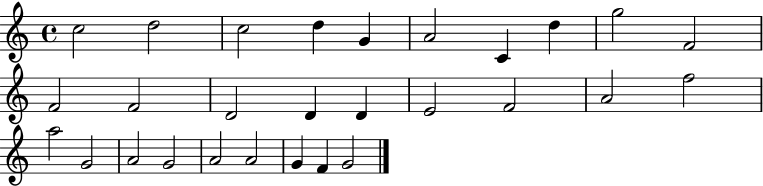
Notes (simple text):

C5/h D5/h C5/h D5/q G4/q A4/h C4/q D5/q G5/h F4/h F4/h F4/h D4/h D4/q D4/q E4/h F4/h A4/h F5/h A5/h G4/h A4/h G4/h A4/h A4/h G4/q F4/q G4/h